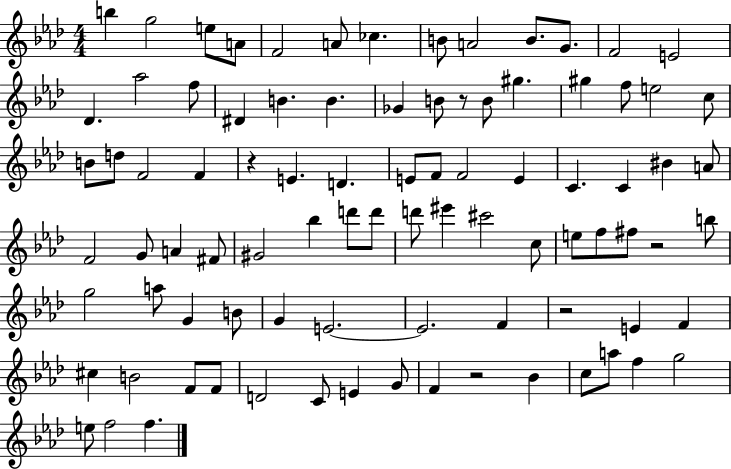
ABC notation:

X:1
T:
M:4/4
L:1/8
K:Ab
=b2 g4 =e =A | F4 =A _c3 | =B =A4 =B3/2 G3/2 | F4 =E4 |
D3 a4 f | ^D2 =B3 =B3 | _G2 =B z =B ^g3 | ^g2 f =e4 c |
=B =d F4 F2 | z2 =E3 =D3 | =E F F4 =E2 | C3 C2 ^B2 =A |
F4 G =A2 ^F | ^G4 b2 =d' =d' | =d' ^e'2 ^c'4 =c | =e f ^f z4 =b |
g4 =a G2 =B | G2 =E6- | =E6 F2 | z4 =E2 F2 |
^c2 =B4 F F | =D4 C =E2 G | F2 z4 B2 | c =a f2 g4 |
=e f4 f3 |]